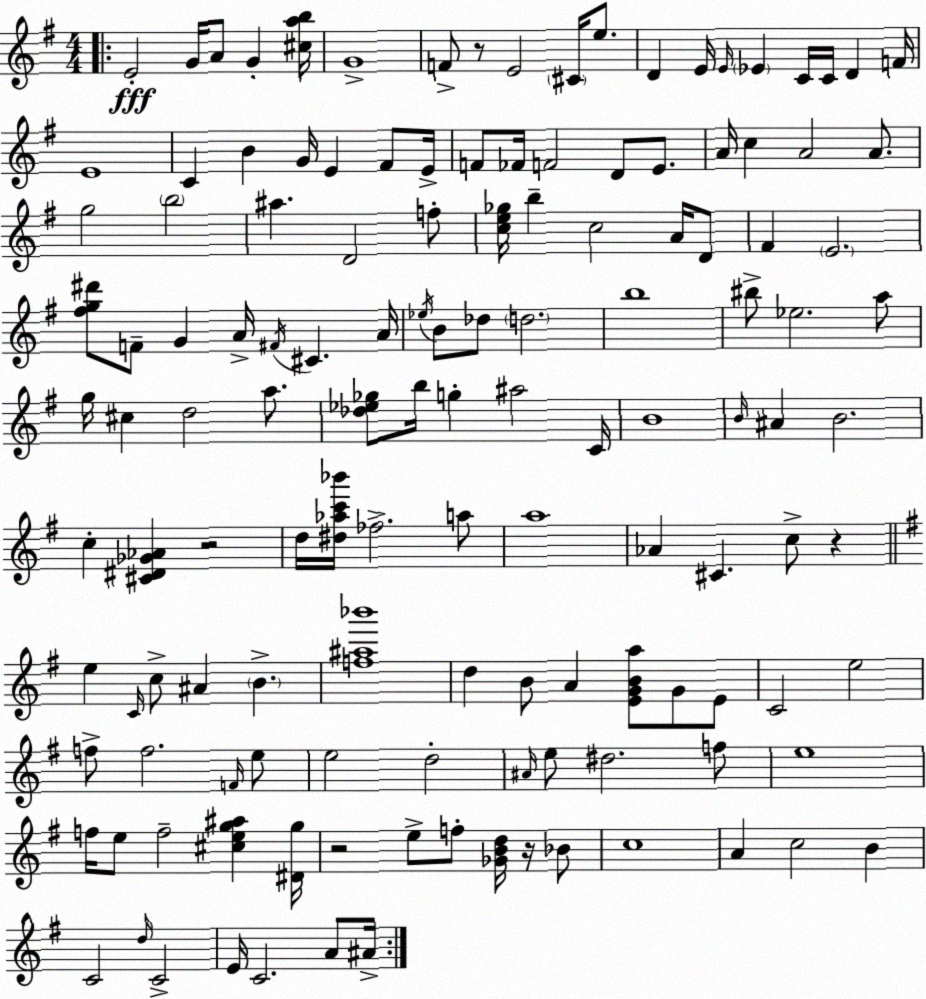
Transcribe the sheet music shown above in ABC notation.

X:1
T:
M:4/4
L:1/8
K:G
|: !fff!.E4 G/2 A .G2 [^cab]/2 | !accent!G8 | !accent!=F z E4 ^C/2 e3/2 | D2 E/2 {E/2} _E2 C/2 C/2 D2 =F/2 |
E8 | C2 B2 G/2 E2 F !accent!E/2 | =F _F/2 =F4 D E3/2 | A/2 c2 A4 A3/2 |
g4 b4 | ^a3 D4 .=f | [ce_g]/2 !tenuto!b2 c4 A/2 D | F2 E6 |
[fg^d'] !tenuto!=F G2 !accent!A/2 {/^F/2} ^C3 A/2 | {/_e/2} B _d =d6 | b8 | !accent!^b _e6 a |
g/2 ^c2 d4 a3/2 | [_d_e_g] b/2 .=g2 ^a4 C/2 | B8 | {B/2} ^A2 B6 |
.c2 [^C^D_G_A]2 z4 | d/2 [^d_ac'_b']/2 !accent!_f6 =a | a8 | _A2 ^C3 !accent!=c z2 ||
K:G
e2 {C/2} !accent!c ^A2 !accent!B3 | [=f^a_b']8 | d2 B A2 [EGBa] G E | C4 e4 |
!accent!=f =f6 {=F/2} e | e4 .d4 | {^A/2} e ^d6 =f | e8 |
=f/2 e !tenuto!=f4 [^ceg^a]2 [^Dg]/2 | z4 !accent!e .=f [_GBd]/2 z/2 _B | c8 | A2 c4 B2 |
C4 {d/2} !accent!C4 | E/2 C6 A !accent!^A/2 :|